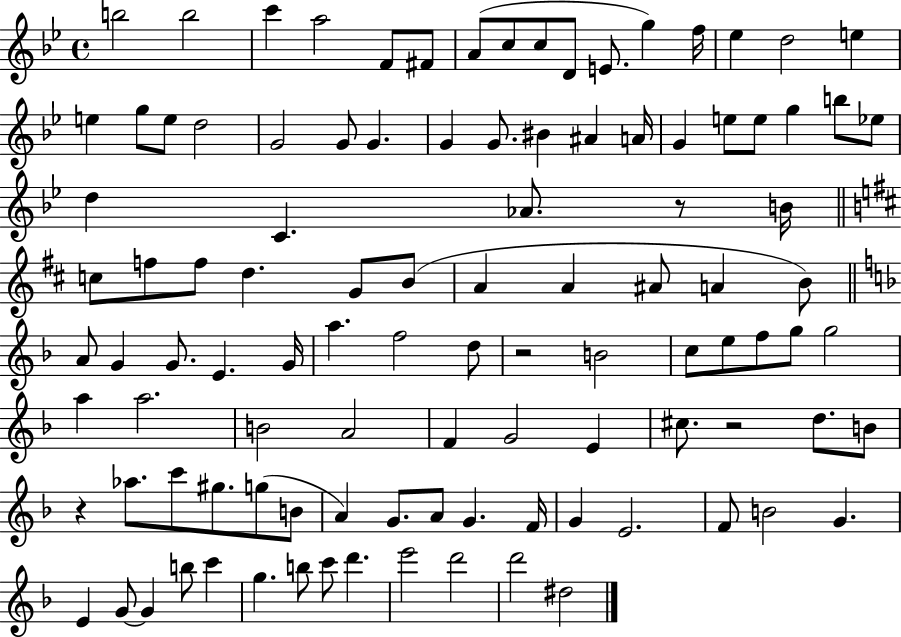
{
  \clef treble
  \time 4/4
  \defaultTimeSignature
  \key bes \major
  b''2 b''2 | c'''4 a''2 f'8 fis'8 | a'8( c''8 c''8 d'8 e'8. g''4) f''16 | ees''4 d''2 e''4 | \break e''4 g''8 e''8 d''2 | g'2 g'8 g'4. | g'4 g'8. bis'4 ais'4 a'16 | g'4 e''8 e''8 g''4 b''8 ees''8 | \break d''4 c'4. aes'8. r8 b'16 | \bar "||" \break \key d \major c''8 f''8 f''8 d''4. g'8 b'8( | a'4 a'4 ais'8 a'4 b'8) | \bar "||" \break \key d \minor a'8 g'4 g'8. e'4. g'16 | a''4. f''2 d''8 | r2 b'2 | c''8 e''8 f''8 g''8 g''2 | \break a''4 a''2. | b'2 a'2 | f'4 g'2 e'4 | cis''8. r2 d''8. b'8 | \break r4 aes''8. c'''8 gis''8. g''8( b'8 | a'4) g'8. a'8 g'4. f'16 | g'4 e'2. | f'8 b'2 g'4. | \break e'4 g'8~ g'4 b''8 c'''4 | g''4. b''8 c'''8 d'''4. | e'''2 d'''2 | d'''2 dis''2 | \break \bar "|."
}